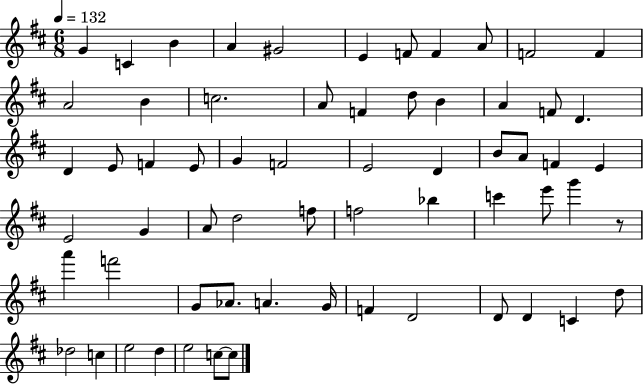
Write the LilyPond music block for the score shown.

{
  \clef treble
  \numericTimeSignature
  \time 6/8
  \key d \major
  \tempo 4 = 132
  g'4 c'4 b'4 | a'4 gis'2 | e'4 f'8 f'4 a'8 | f'2 f'4 | \break a'2 b'4 | c''2. | a'8 f'4 d''8 b'4 | a'4 f'8 d'4. | \break d'4 e'8 f'4 e'8 | g'4 f'2 | e'2 d'4 | b'8 a'8 f'4 e'4 | \break e'2 g'4 | a'8 d''2 f''8 | f''2 bes''4 | c'''4 e'''8 g'''4 r8 | \break a'''4 f'''2 | g'8 aes'8. a'4. g'16 | f'4 d'2 | d'8 d'4 c'4 d''8 | \break des''2 c''4 | e''2 d''4 | e''2 c''8~ c''8 | \bar "|."
}